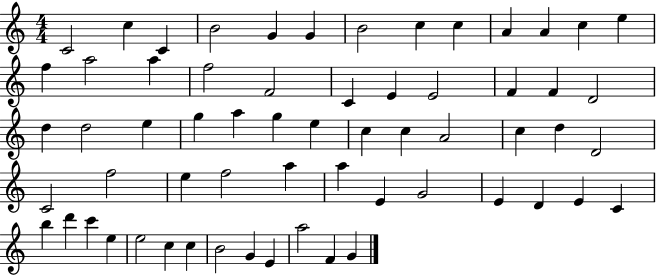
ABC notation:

X:1
T:
M:4/4
L:1/8
K:C
C4 c2 C2 | B4 G2 G2 | B4 c2 c2 | A2 A2 c2 e2 |
f2 a4 a2 | f4 F4 | C2 E2 E4 | F2 F2 D4 |
d2 d4 e2 | g2 a2 g2 e2 | c2 c2 A4 | c2 d2 D4 |
C4 f4 | e2 f4 a2 | a2 E2 G4 | E2 D2 E2 C2 |
b2 d'2 c'2 e2 | e4 c2 c2 | B4 G2 E2 | a4 F2 G2 |]